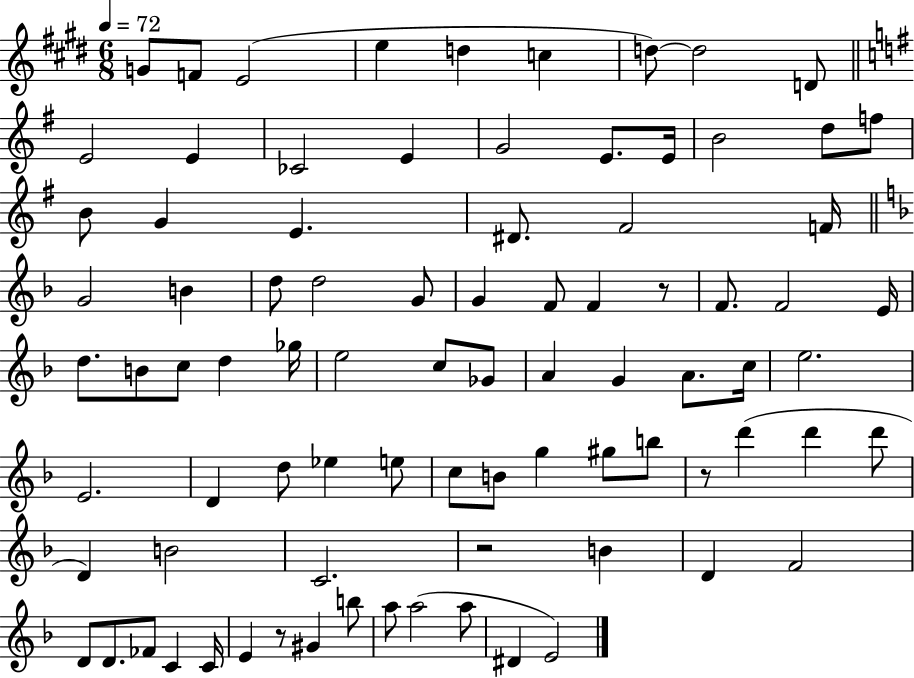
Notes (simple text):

G4/e F4/e E4/h E5/q D5/q C5/q D5/e D5/h D4/e E4/h E4/q Cb4/h E4/q G4/h E4/e. E4/s B4/h D5/e F5/e B4/e G4/q E4/q. D#4/e. F#4/h F4/s G4/h B4/q D5/e D5/h G4/e G4/q F4/e F4/q R/e F4/e. F4/h E4/s D5/e. B4/e C5/e D5/q Gb5/s E5/h C5/e Gb4/e A4/q G4/q A4/e. C5/s E5/h. E4/h. D4/q D5/e Eb5/q E5/e C5/e B4/e G5/q G#5/e B5/e R/e D6/q D6/q D6/e D4/q B4/h C4/h. R/h B4/q D4/q F4/h D4/e D4/e. Fb4/e C4/q C4/s E4/q R/e G#4/q B5/e A5/e A5/h A5/e D#4/q E4/h